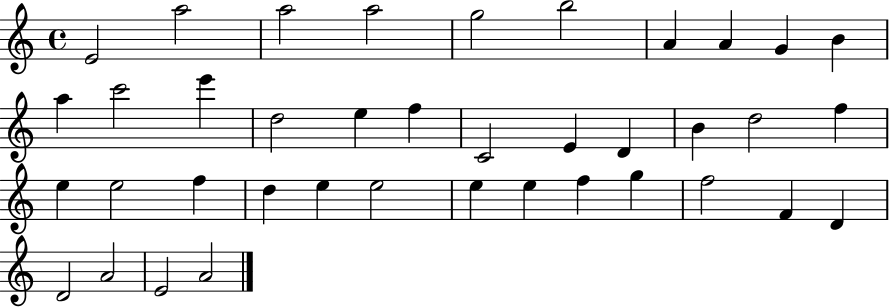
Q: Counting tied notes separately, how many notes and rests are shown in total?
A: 39